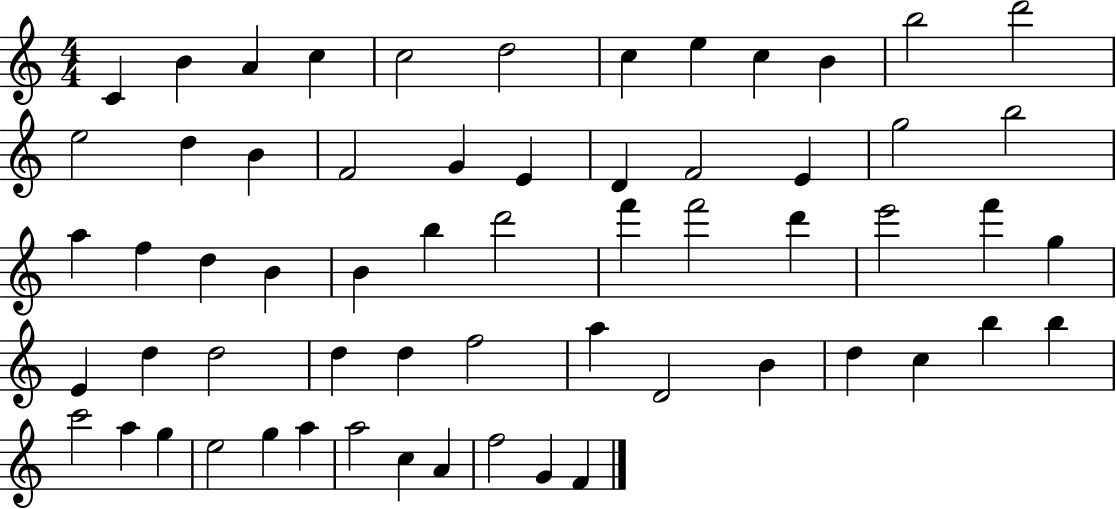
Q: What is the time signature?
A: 4/4